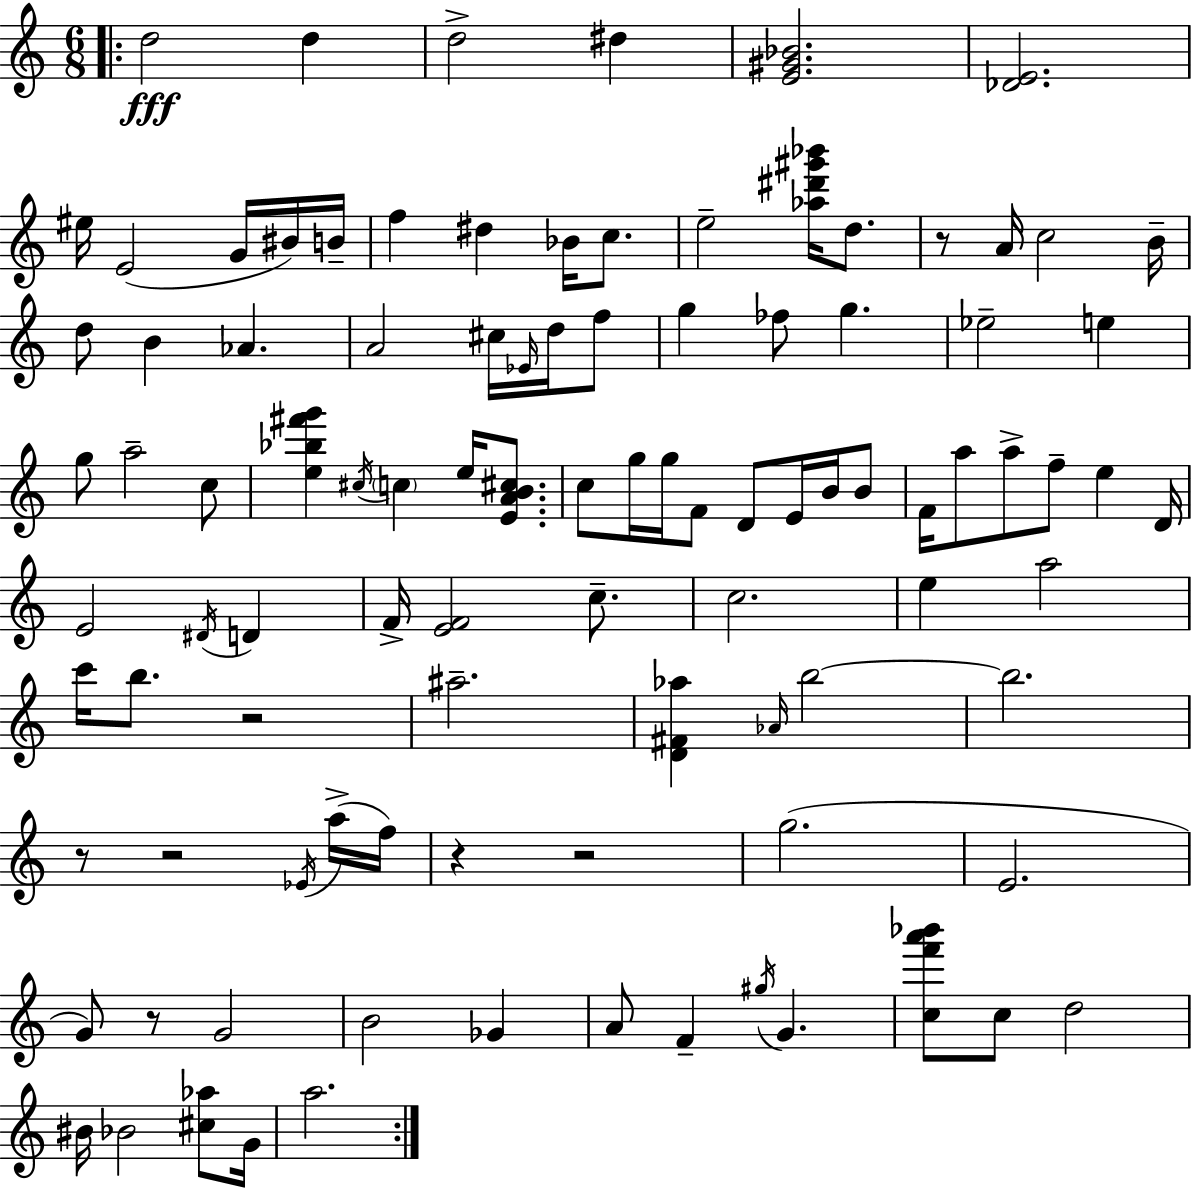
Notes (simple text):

D5/h D5/q D5/h D#5/q [E4,G#4,Bb4]/h. [Db4,E4]/h. E#5/s E4/h G4/s B#4/s B4/s F5/q D#5/q Bb4/s C5/e. E5/h [Ab5,D#6,G#6,Bb6]/s D5/e. R/e A4/s C5/h B4/s D5/e B4/q Ab4/q. A4/h C#5/s {Eb4/s} D5/s F5/e G5/q Fb5/e G5/q. Eb5/h E5/q G5/e A5/h C5/e [E5,Bb5,F#6,G6]/q {C#5/s} C5/q E5/s [E4,A4,B4,C#5]/e. C5/e G5/s G5/s F4/e D4/e E4/s B4/s B4/e F4/s A5/e A5/e F5/e E5/q D4/s E4/h {D#4/s} D4/q F4/s [E4,F4]/h C5/e. C5/h. E5/q A5/h C6/s B5/e. R/h A#5/h. [D4,F#4,Ab5]/q {Ab4/s} B5/h B5/h. R/e R/h {Eb4/s} A5/s F5/s R/q R/h G5/h. E4/h. G4/e R/e G4/h B4/h Gb4/q A4/e F4/q {G#5/s} G4/q. [C5,F6,A6,Bb6]/e C5/e D5/h B#4/s Bb4/h [C#5,Ab5]/e G4/s A5/h.